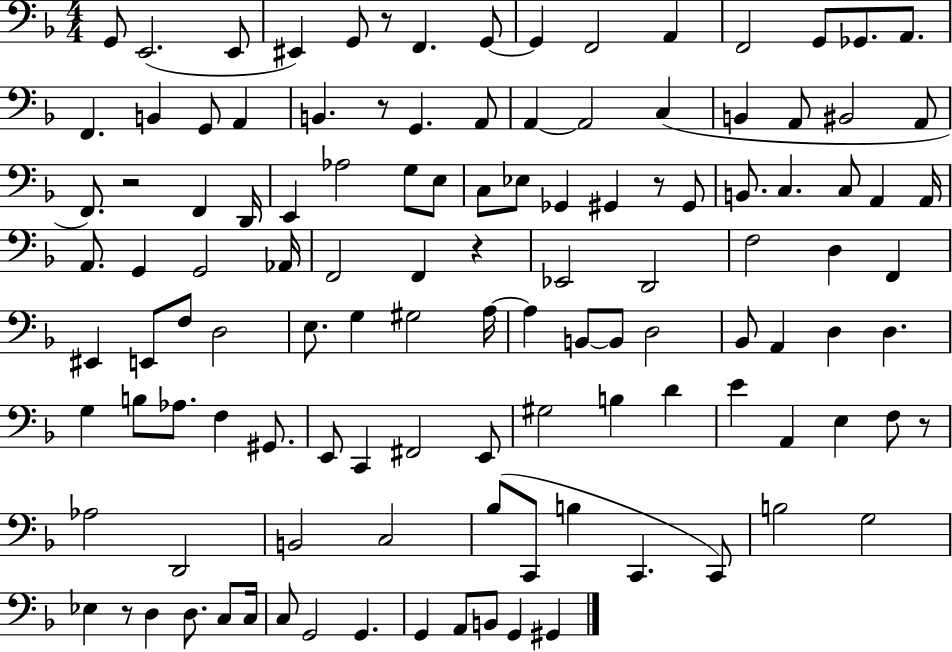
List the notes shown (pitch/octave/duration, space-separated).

G2/e E2/h. E2/e E#2/q G2/e R/e F2/q. G2/e G2/q F2/h A2/q F2/h G2/e Gb2/e. A2/e. F2/q. B2/q G2/e A2/q B2/q. R/e G2/q. A2/e A2/q A2/h C3/q B2/q A2/e B#2/h A2/e F2/e. R/h F2/q D2/s E2/q Ab3/h G3/e E3/e C3/e Eb3/e Gb2/q G#2/q R/e G#2/e B2/e. C3/q. C3/e A2/q A2/s A2/e. G2/q G2/h Ab2/s F2/h F2/q R/q Eb2/h D2/h F3/h D3/q F2/q E#2/q E2/e F3/e D3/h E3/e. G3/q G#3/h A3/s A3/q B2/e B2/e D3/h Bb2/e A2/q D3/q D3/q. G3/q B3/e Ab3/e. F3/q G#2/e. E2/e C2/q F#2/h E2/e G#3/h B3/q D4/q E4/q A2/q E3/q F3/e R/e Ab3/h D2/h B2/h C3/h Bb3/e C2/e B3/q C2/q. C2/e B3/h G3/h Eb3/q R/e D3/q D3/e. C3/e C3/s C3/e G2/h G2/q. G2/q A2/e B2/e G2/q G#2/q